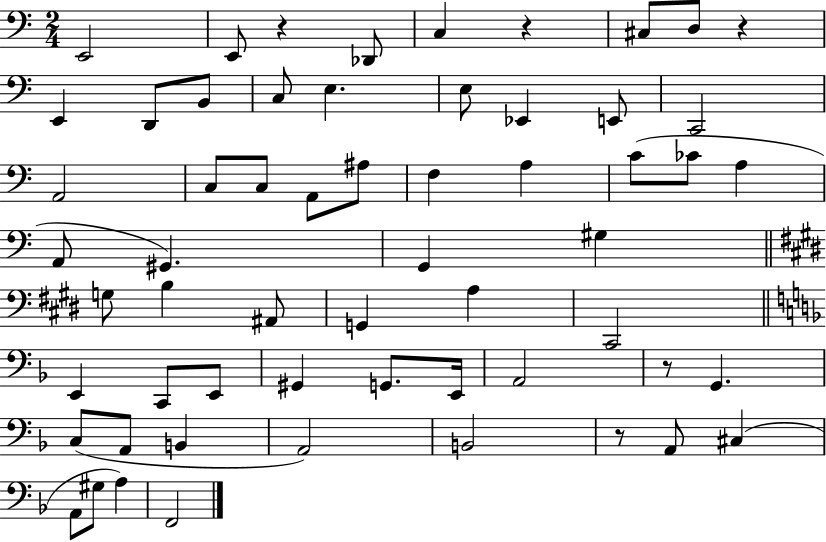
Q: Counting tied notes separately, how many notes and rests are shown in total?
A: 59